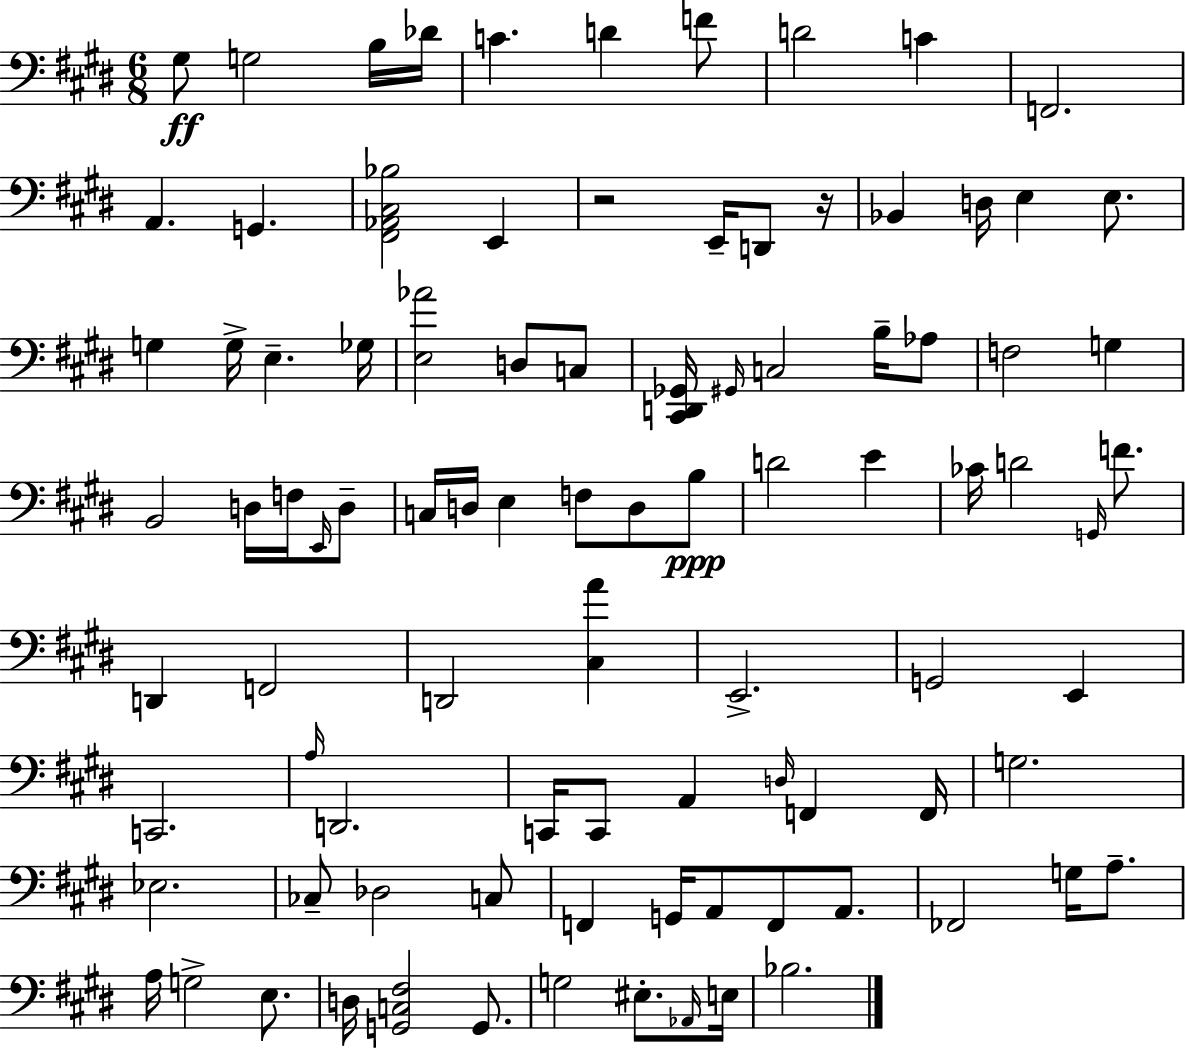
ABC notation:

X:1
T:
M:6/8
L:1/8
K:E clef=bass
!ff!G, =G,4 B,/2 _D/2 | =C3 =D2 =F | =D4 =C2 | =F,,6 |
A,,3 =G,,3 | [F,,_A,,C,_B,]4 E,,2 | z4 !tenuto!E,,/2 =D,, z/2 | _B,,2 =D,/2 E,2 E,3/2 |
=G,2 !accent!=G,/2 !tenuto!E,3 _G,/2 | [E,_A]4 =D, =C, | [C,,=D,,_G,,]/2 {^G,,/2} =C,4 !tenuto!B,/2 _A, | =F,4 =G,2 |
B,,4 =D,/2 =F,/2 {E,,/2} !tenuto!=D, | =C,/2 =D,/2 E,2 =F, =D, !ppp!B, | =D4 E2 | _C/2 =D4 {=G,,/2} =F3/2 |
=D,,2 =F,,4 | =D,,4 [C,A]2 | !accent!E,,6 | =G,,4 E,,2 |
=C,,6 | {A,/2} =D,,6 | =C,,/2 =C,, A,,2 {=D,/2} =F,,2 =F,,/2 | =G,6 |
_E,6 | !tenuto!_C, _D,4 =C, | =F,,2 =G,,/2 A,, =F,, A,,3/2 | _F,,4 =G,/2 !tenuto!A,3/2 |
A,/2 !accent!=G,4 E,3/2 | =D,/2 [=G,,=C,F,]4 =G,,3/2 | =G,4 .^E,3/2 {_A,,/2} =E,/2 | _B,6 |]